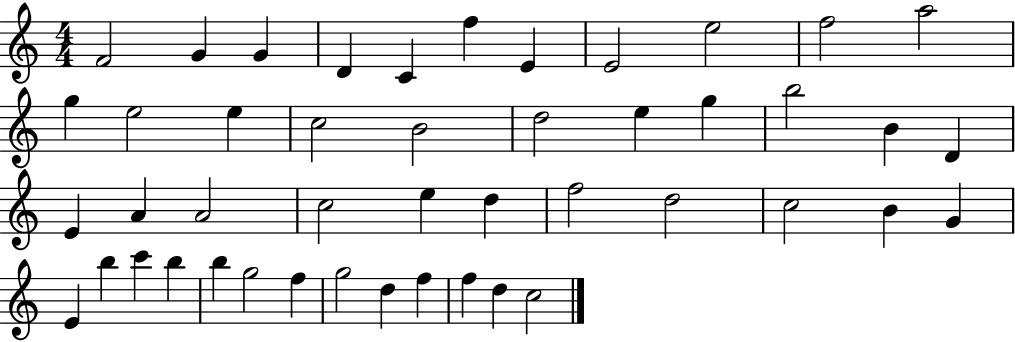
{
  \clef treble
  \numericTimeSignature
  \time 4/4
  \key c \major
  f'2 g'4 g'4 | d'4 c'4 f''4 e'4 | e'2 e''2 | f''2 a''2 | \break g''4 e''2 e''4 | c''2 b'2 | d''2 e''4 g''4 | b''2 b'4 d'4 | \break e'4 a'4 a'2 | c''2 e''4 d''4 | f''2 d''2 | c''2 b'4 g'4 | \break e'4 b''4 c'''4 b''4 | b''4 g''2 f''4 | g''2 d''4 f''4 | f''4 d''4 c''2 | \break \bar "|."
}